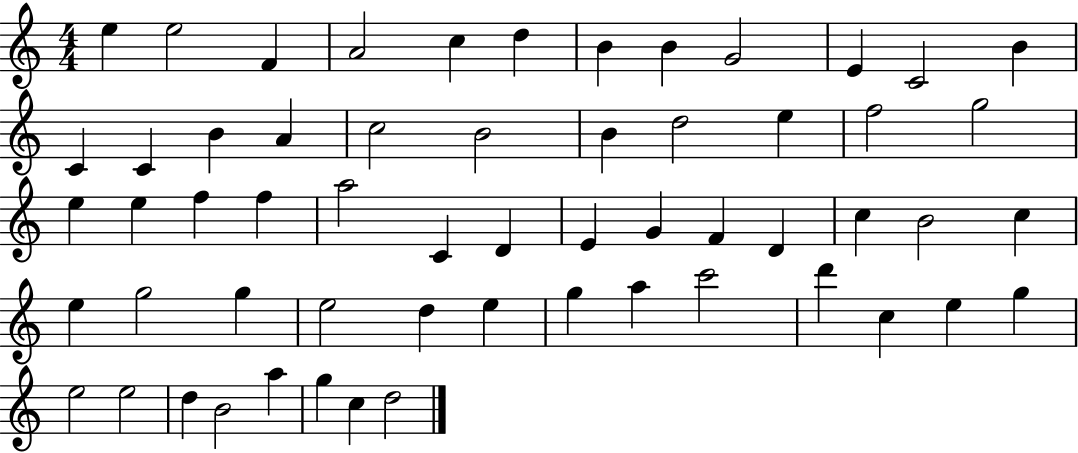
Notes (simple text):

E5/q E5/h F4/q A4/h C5/q D5/q B4/q B4/q G4/h E4/q C4/h B4/q C4/q C4/q B4/q A4/q C5/h B4/h B4/q D5/h E5/q F5/h G5/h E5/q E5/q F5/q F5/q A5/h C4/q D4/q E4/q G4/q F4/q D4/q C5/q B4/h C5/q E5/q G5/h G5/q E5/h D5/q E5/q G5/q A5/q C6/h D6/q C5/q E5/q G5/q E5/h E5/h D5/q B4/h A5/q G5/q C5/q D5/h